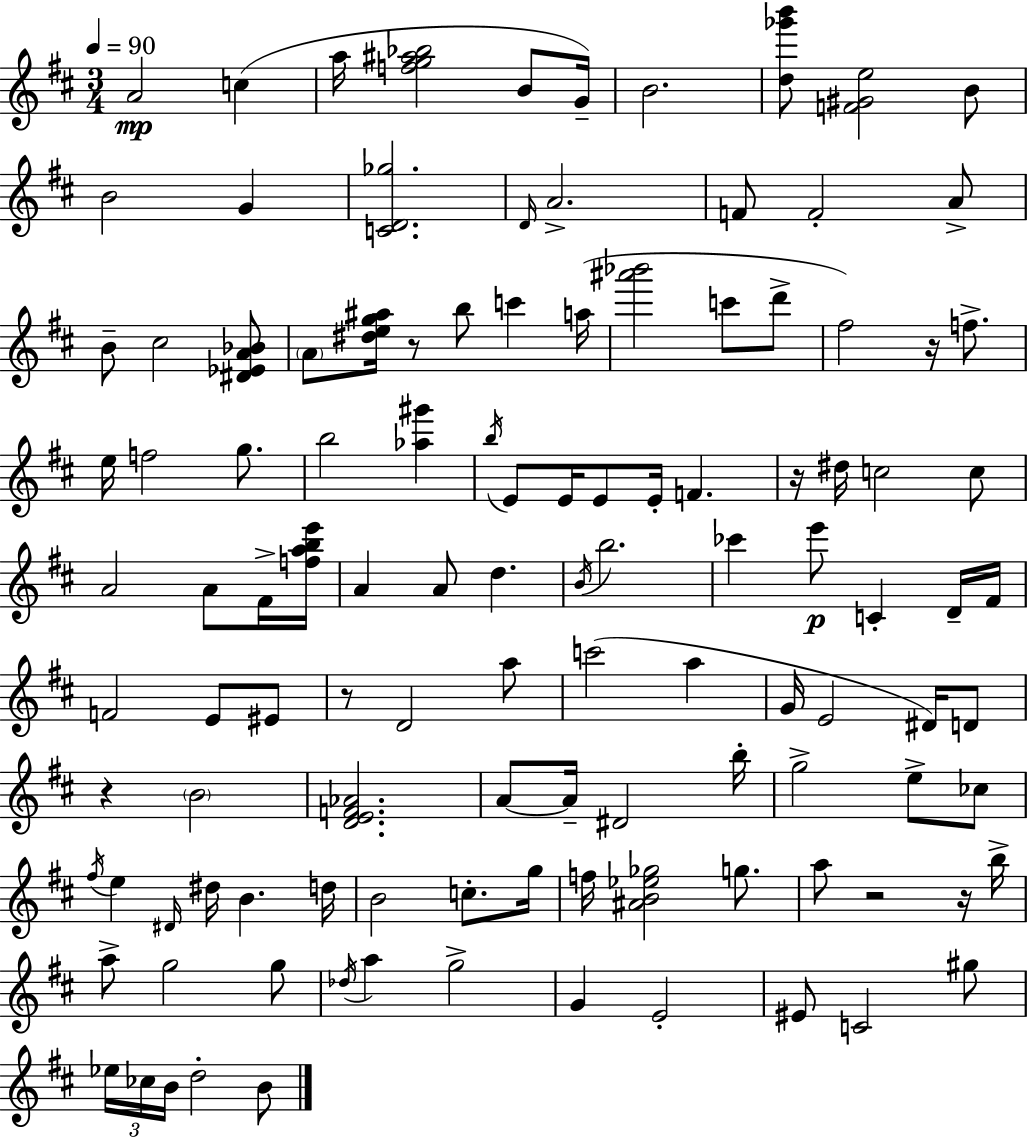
{
  \clef treble
  \numericTimeSignature
  \time 3/4
  \key d \major
  \tempo 4 = 90
  a'2\mp c''4( | a''16 <f'' g'' ais'' bes''>2 b'8 g'16--) | b'2. | <d'' ges''' b'''>8 <f' gis' e''>2 b'8 | \break b'2 g'4 | <c' d' ges''>2. | \grace { d'16 } a'2.-> | f'8 f'2-. a'8-> | \break b'8-- cis''2 <dis' ees' a' bes'>8 | \parenthesize a'8 <dis'' e'' g'' ais''>16 r8 b''8 c'''4 a''16( | <ais''' bes'''>2 c'''8 d'''8-> | fis''2) r16 f''8.-> | \break e''16 f''2 g''8. | b''2 <aes'' gis'''>4 | \acciaccatura { b''16 } e'8 e'16 e'8 e'16-. f'4. | r16 dis''16 c''2 c''8 | \break a'2 a'8 fis'16-> <f'' a'' b'' e'''>16 | a'4 a'8 d''4. | \acciaccatura { b'16 } b''2. | ces'''4 e'''8\p c'4-. d'16-- fis'16 | \break f'2 e'8 eis'8 | r8 d'2 a''8 | c'''2( a''4 | g'16 e'2 dis'16) d'8 | \break r4 \parenthesize b'2 | <d' e' f' aes'>2. | a'8~ a'16-- dis'2 b''16-. | g''2-> e''8-> ces''8 | \break \acciaccatura { fis''16 } e''4 \grace { dis'16 } dis''16 b'4. d''16 | b'2 c''8.-. g''16 | f''16 <ais' b' ees'' ges''>2 g''8. | a''8 r2 r16 b''16-> | \break a''8-> g''2 g''8 | \acciaccatura { des''16 } a''4 g''2-> | g'4 e'2-. | eis'8 c'2 gis''8 | \break \tuplet 3/2 { ees''16 ces''16 b'16 } d''2-. b'8 | \bar "|."
}